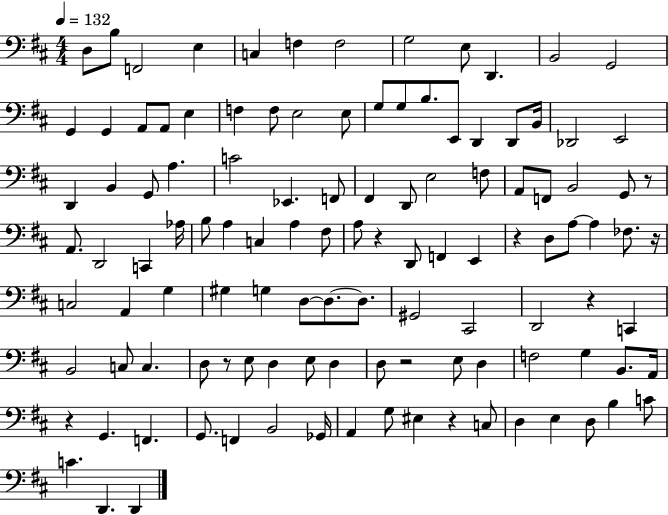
{
  \clef bass
  \numericTimeSignature
  \time 4/4
  \key d \major
  \tempo 4 = 132
  d8 b8 f,2 e4 | c4 f4 f2 | g2 e8 d,4. | b,2 g,2 | \break g,4 g,4 a,8 a,8 e4 | f4 f8 e2 e8 | g8 g8 b8. e,8 d,4 d,8 b,16 | des,2 e,2 | \break d,4 b,4 g,8 a4. | c'2 ees,4. f,8 | fis,4 d,8 e2 f8 | a,8 f,8 b,2 g,8 r8 | \break a,8. d,2 c,4 aes16 | b8 a4 c4 a4 fis8 | a8 r4 d,8 f,4 e,4 | r4 d8 a8~ a4 fes8. r16 | \break c2 a,4 g4 | gis4 g4 d8~ d8.~ d8. | gis,2 cis,2 | d,2 r4 c,4 | \break b,2 c8 c4. | d8 r8 e8 d4 e8 d4 | d8 r2 e8 d4 | f2 g4 b,8. a,16 | \break r4 g,4. f,4. | g,8. f,4 b,2 ges,16 | a,4 g8 eis4 r4 c8 | d4 e4 d8 b4 c'8 | \break c'4. d,4. d,4 | \bar "|."
}